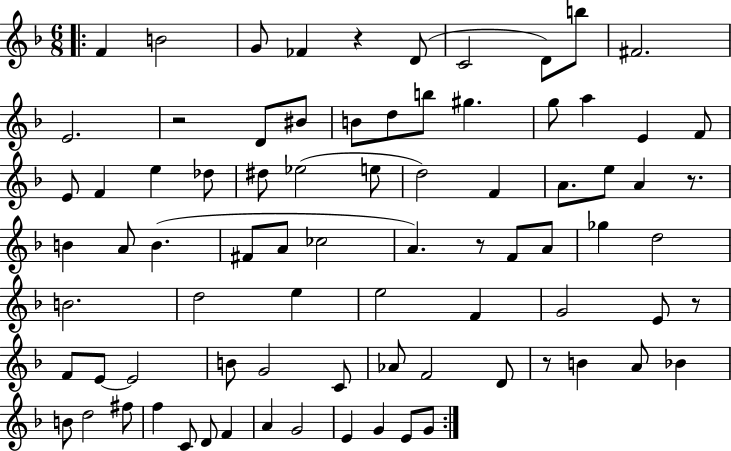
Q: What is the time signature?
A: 6/8